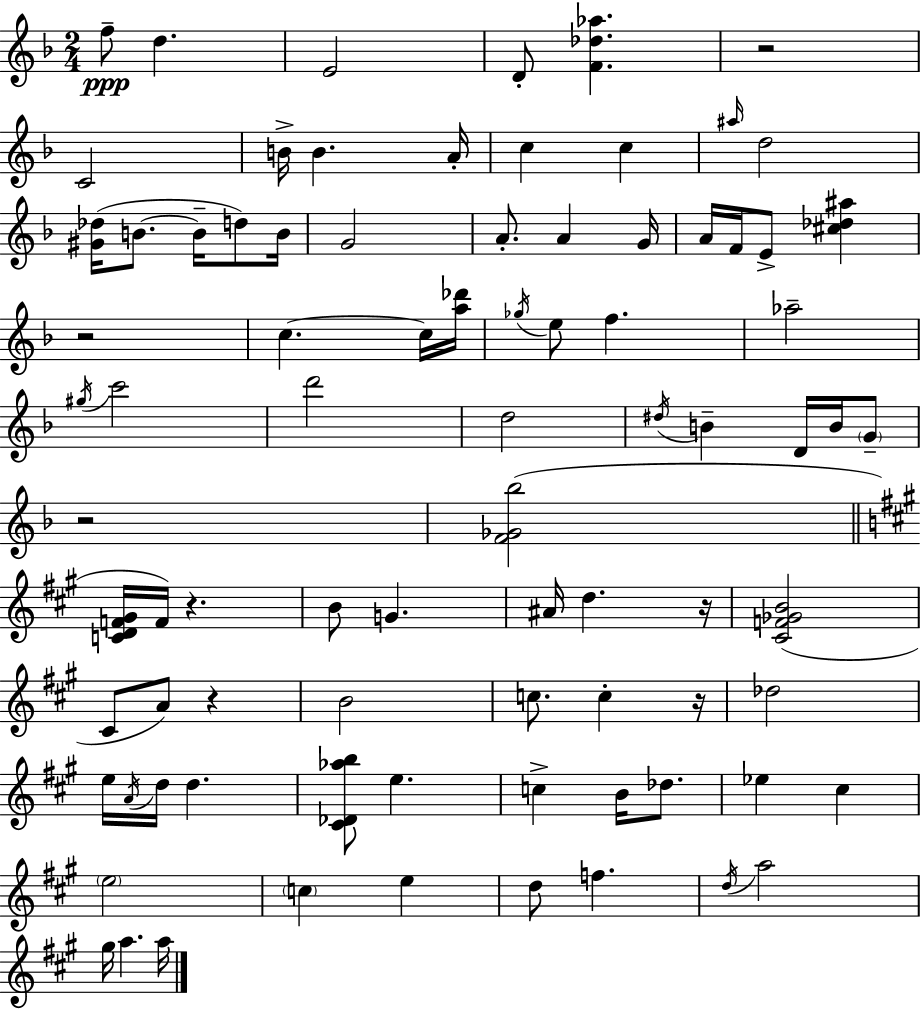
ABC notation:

X:1
T:
M:2/4
L:1/8
K:Dm
!ppp!!tenuto!f d3 | E4 | .D [F_d_a]3 | z4 |
C4 | !accent!=B/2 =B3 .A/2 | c2 c2 | {^a/2} d4 |
([^G_d]/2 =B3/2- !tenuto!=B/2 =d) =B/2 | G4 | .A3/2 A2 G/2 | A/2 F/2 !accent!E [^c_d^a]2 |
z4 | c3- c/2 [a_d']/2 | {/_g/2} e f3 | !tenuto!_a4 |
{/^g/2} c'4 | d'4 | d4 | {/^d/2} !tenuto!=B2 =D/2 =B/2 !tenuto!G |
z4 | ([F_Gb]4 ||
K:A
[=CD=FG]/2 =F/2) z3 | B =G3 | ^A/2 d3 z/2 | ([C=F_GB]4 |
C A) z2 | B4 | =c3/2 .=c2 z/2 | _d4 |
e/2 {/A/2} d/2 d3 | [C_D_ab] e3 | !accent!=c2 B/2 _d3/2 | _e2 c2 |
e4 | =c2 e2 | d =f3 | {/d/2} a4 |
g/2 a3 a/2 |]